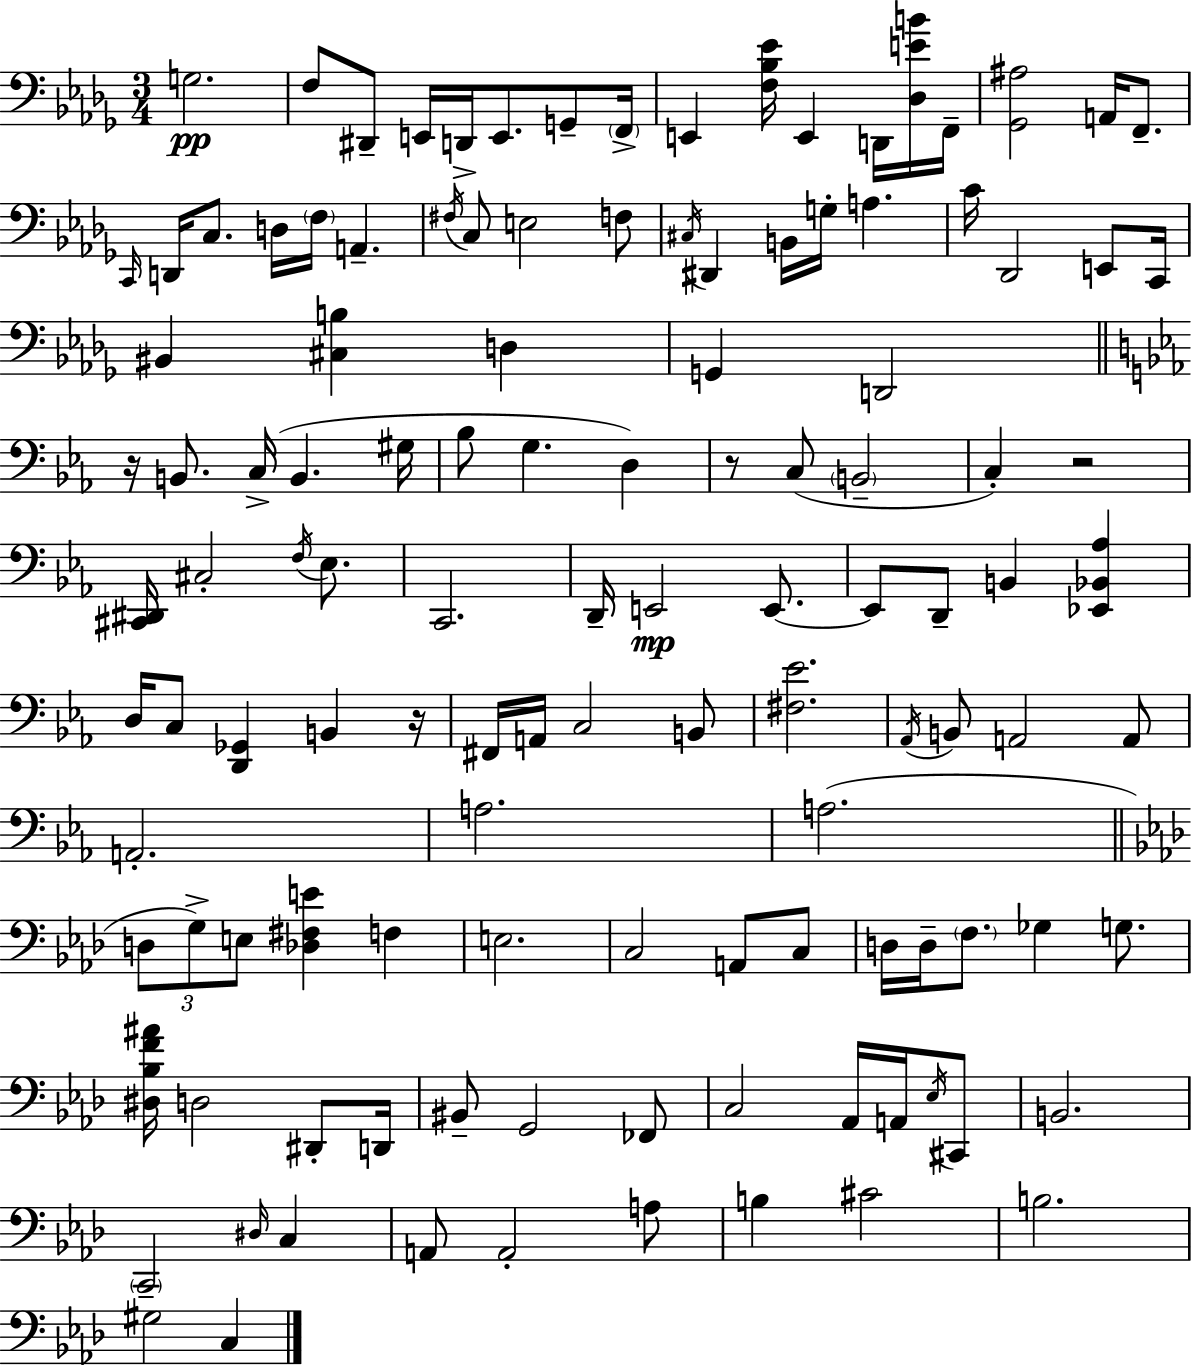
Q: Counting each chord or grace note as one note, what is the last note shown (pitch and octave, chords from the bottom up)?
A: C3